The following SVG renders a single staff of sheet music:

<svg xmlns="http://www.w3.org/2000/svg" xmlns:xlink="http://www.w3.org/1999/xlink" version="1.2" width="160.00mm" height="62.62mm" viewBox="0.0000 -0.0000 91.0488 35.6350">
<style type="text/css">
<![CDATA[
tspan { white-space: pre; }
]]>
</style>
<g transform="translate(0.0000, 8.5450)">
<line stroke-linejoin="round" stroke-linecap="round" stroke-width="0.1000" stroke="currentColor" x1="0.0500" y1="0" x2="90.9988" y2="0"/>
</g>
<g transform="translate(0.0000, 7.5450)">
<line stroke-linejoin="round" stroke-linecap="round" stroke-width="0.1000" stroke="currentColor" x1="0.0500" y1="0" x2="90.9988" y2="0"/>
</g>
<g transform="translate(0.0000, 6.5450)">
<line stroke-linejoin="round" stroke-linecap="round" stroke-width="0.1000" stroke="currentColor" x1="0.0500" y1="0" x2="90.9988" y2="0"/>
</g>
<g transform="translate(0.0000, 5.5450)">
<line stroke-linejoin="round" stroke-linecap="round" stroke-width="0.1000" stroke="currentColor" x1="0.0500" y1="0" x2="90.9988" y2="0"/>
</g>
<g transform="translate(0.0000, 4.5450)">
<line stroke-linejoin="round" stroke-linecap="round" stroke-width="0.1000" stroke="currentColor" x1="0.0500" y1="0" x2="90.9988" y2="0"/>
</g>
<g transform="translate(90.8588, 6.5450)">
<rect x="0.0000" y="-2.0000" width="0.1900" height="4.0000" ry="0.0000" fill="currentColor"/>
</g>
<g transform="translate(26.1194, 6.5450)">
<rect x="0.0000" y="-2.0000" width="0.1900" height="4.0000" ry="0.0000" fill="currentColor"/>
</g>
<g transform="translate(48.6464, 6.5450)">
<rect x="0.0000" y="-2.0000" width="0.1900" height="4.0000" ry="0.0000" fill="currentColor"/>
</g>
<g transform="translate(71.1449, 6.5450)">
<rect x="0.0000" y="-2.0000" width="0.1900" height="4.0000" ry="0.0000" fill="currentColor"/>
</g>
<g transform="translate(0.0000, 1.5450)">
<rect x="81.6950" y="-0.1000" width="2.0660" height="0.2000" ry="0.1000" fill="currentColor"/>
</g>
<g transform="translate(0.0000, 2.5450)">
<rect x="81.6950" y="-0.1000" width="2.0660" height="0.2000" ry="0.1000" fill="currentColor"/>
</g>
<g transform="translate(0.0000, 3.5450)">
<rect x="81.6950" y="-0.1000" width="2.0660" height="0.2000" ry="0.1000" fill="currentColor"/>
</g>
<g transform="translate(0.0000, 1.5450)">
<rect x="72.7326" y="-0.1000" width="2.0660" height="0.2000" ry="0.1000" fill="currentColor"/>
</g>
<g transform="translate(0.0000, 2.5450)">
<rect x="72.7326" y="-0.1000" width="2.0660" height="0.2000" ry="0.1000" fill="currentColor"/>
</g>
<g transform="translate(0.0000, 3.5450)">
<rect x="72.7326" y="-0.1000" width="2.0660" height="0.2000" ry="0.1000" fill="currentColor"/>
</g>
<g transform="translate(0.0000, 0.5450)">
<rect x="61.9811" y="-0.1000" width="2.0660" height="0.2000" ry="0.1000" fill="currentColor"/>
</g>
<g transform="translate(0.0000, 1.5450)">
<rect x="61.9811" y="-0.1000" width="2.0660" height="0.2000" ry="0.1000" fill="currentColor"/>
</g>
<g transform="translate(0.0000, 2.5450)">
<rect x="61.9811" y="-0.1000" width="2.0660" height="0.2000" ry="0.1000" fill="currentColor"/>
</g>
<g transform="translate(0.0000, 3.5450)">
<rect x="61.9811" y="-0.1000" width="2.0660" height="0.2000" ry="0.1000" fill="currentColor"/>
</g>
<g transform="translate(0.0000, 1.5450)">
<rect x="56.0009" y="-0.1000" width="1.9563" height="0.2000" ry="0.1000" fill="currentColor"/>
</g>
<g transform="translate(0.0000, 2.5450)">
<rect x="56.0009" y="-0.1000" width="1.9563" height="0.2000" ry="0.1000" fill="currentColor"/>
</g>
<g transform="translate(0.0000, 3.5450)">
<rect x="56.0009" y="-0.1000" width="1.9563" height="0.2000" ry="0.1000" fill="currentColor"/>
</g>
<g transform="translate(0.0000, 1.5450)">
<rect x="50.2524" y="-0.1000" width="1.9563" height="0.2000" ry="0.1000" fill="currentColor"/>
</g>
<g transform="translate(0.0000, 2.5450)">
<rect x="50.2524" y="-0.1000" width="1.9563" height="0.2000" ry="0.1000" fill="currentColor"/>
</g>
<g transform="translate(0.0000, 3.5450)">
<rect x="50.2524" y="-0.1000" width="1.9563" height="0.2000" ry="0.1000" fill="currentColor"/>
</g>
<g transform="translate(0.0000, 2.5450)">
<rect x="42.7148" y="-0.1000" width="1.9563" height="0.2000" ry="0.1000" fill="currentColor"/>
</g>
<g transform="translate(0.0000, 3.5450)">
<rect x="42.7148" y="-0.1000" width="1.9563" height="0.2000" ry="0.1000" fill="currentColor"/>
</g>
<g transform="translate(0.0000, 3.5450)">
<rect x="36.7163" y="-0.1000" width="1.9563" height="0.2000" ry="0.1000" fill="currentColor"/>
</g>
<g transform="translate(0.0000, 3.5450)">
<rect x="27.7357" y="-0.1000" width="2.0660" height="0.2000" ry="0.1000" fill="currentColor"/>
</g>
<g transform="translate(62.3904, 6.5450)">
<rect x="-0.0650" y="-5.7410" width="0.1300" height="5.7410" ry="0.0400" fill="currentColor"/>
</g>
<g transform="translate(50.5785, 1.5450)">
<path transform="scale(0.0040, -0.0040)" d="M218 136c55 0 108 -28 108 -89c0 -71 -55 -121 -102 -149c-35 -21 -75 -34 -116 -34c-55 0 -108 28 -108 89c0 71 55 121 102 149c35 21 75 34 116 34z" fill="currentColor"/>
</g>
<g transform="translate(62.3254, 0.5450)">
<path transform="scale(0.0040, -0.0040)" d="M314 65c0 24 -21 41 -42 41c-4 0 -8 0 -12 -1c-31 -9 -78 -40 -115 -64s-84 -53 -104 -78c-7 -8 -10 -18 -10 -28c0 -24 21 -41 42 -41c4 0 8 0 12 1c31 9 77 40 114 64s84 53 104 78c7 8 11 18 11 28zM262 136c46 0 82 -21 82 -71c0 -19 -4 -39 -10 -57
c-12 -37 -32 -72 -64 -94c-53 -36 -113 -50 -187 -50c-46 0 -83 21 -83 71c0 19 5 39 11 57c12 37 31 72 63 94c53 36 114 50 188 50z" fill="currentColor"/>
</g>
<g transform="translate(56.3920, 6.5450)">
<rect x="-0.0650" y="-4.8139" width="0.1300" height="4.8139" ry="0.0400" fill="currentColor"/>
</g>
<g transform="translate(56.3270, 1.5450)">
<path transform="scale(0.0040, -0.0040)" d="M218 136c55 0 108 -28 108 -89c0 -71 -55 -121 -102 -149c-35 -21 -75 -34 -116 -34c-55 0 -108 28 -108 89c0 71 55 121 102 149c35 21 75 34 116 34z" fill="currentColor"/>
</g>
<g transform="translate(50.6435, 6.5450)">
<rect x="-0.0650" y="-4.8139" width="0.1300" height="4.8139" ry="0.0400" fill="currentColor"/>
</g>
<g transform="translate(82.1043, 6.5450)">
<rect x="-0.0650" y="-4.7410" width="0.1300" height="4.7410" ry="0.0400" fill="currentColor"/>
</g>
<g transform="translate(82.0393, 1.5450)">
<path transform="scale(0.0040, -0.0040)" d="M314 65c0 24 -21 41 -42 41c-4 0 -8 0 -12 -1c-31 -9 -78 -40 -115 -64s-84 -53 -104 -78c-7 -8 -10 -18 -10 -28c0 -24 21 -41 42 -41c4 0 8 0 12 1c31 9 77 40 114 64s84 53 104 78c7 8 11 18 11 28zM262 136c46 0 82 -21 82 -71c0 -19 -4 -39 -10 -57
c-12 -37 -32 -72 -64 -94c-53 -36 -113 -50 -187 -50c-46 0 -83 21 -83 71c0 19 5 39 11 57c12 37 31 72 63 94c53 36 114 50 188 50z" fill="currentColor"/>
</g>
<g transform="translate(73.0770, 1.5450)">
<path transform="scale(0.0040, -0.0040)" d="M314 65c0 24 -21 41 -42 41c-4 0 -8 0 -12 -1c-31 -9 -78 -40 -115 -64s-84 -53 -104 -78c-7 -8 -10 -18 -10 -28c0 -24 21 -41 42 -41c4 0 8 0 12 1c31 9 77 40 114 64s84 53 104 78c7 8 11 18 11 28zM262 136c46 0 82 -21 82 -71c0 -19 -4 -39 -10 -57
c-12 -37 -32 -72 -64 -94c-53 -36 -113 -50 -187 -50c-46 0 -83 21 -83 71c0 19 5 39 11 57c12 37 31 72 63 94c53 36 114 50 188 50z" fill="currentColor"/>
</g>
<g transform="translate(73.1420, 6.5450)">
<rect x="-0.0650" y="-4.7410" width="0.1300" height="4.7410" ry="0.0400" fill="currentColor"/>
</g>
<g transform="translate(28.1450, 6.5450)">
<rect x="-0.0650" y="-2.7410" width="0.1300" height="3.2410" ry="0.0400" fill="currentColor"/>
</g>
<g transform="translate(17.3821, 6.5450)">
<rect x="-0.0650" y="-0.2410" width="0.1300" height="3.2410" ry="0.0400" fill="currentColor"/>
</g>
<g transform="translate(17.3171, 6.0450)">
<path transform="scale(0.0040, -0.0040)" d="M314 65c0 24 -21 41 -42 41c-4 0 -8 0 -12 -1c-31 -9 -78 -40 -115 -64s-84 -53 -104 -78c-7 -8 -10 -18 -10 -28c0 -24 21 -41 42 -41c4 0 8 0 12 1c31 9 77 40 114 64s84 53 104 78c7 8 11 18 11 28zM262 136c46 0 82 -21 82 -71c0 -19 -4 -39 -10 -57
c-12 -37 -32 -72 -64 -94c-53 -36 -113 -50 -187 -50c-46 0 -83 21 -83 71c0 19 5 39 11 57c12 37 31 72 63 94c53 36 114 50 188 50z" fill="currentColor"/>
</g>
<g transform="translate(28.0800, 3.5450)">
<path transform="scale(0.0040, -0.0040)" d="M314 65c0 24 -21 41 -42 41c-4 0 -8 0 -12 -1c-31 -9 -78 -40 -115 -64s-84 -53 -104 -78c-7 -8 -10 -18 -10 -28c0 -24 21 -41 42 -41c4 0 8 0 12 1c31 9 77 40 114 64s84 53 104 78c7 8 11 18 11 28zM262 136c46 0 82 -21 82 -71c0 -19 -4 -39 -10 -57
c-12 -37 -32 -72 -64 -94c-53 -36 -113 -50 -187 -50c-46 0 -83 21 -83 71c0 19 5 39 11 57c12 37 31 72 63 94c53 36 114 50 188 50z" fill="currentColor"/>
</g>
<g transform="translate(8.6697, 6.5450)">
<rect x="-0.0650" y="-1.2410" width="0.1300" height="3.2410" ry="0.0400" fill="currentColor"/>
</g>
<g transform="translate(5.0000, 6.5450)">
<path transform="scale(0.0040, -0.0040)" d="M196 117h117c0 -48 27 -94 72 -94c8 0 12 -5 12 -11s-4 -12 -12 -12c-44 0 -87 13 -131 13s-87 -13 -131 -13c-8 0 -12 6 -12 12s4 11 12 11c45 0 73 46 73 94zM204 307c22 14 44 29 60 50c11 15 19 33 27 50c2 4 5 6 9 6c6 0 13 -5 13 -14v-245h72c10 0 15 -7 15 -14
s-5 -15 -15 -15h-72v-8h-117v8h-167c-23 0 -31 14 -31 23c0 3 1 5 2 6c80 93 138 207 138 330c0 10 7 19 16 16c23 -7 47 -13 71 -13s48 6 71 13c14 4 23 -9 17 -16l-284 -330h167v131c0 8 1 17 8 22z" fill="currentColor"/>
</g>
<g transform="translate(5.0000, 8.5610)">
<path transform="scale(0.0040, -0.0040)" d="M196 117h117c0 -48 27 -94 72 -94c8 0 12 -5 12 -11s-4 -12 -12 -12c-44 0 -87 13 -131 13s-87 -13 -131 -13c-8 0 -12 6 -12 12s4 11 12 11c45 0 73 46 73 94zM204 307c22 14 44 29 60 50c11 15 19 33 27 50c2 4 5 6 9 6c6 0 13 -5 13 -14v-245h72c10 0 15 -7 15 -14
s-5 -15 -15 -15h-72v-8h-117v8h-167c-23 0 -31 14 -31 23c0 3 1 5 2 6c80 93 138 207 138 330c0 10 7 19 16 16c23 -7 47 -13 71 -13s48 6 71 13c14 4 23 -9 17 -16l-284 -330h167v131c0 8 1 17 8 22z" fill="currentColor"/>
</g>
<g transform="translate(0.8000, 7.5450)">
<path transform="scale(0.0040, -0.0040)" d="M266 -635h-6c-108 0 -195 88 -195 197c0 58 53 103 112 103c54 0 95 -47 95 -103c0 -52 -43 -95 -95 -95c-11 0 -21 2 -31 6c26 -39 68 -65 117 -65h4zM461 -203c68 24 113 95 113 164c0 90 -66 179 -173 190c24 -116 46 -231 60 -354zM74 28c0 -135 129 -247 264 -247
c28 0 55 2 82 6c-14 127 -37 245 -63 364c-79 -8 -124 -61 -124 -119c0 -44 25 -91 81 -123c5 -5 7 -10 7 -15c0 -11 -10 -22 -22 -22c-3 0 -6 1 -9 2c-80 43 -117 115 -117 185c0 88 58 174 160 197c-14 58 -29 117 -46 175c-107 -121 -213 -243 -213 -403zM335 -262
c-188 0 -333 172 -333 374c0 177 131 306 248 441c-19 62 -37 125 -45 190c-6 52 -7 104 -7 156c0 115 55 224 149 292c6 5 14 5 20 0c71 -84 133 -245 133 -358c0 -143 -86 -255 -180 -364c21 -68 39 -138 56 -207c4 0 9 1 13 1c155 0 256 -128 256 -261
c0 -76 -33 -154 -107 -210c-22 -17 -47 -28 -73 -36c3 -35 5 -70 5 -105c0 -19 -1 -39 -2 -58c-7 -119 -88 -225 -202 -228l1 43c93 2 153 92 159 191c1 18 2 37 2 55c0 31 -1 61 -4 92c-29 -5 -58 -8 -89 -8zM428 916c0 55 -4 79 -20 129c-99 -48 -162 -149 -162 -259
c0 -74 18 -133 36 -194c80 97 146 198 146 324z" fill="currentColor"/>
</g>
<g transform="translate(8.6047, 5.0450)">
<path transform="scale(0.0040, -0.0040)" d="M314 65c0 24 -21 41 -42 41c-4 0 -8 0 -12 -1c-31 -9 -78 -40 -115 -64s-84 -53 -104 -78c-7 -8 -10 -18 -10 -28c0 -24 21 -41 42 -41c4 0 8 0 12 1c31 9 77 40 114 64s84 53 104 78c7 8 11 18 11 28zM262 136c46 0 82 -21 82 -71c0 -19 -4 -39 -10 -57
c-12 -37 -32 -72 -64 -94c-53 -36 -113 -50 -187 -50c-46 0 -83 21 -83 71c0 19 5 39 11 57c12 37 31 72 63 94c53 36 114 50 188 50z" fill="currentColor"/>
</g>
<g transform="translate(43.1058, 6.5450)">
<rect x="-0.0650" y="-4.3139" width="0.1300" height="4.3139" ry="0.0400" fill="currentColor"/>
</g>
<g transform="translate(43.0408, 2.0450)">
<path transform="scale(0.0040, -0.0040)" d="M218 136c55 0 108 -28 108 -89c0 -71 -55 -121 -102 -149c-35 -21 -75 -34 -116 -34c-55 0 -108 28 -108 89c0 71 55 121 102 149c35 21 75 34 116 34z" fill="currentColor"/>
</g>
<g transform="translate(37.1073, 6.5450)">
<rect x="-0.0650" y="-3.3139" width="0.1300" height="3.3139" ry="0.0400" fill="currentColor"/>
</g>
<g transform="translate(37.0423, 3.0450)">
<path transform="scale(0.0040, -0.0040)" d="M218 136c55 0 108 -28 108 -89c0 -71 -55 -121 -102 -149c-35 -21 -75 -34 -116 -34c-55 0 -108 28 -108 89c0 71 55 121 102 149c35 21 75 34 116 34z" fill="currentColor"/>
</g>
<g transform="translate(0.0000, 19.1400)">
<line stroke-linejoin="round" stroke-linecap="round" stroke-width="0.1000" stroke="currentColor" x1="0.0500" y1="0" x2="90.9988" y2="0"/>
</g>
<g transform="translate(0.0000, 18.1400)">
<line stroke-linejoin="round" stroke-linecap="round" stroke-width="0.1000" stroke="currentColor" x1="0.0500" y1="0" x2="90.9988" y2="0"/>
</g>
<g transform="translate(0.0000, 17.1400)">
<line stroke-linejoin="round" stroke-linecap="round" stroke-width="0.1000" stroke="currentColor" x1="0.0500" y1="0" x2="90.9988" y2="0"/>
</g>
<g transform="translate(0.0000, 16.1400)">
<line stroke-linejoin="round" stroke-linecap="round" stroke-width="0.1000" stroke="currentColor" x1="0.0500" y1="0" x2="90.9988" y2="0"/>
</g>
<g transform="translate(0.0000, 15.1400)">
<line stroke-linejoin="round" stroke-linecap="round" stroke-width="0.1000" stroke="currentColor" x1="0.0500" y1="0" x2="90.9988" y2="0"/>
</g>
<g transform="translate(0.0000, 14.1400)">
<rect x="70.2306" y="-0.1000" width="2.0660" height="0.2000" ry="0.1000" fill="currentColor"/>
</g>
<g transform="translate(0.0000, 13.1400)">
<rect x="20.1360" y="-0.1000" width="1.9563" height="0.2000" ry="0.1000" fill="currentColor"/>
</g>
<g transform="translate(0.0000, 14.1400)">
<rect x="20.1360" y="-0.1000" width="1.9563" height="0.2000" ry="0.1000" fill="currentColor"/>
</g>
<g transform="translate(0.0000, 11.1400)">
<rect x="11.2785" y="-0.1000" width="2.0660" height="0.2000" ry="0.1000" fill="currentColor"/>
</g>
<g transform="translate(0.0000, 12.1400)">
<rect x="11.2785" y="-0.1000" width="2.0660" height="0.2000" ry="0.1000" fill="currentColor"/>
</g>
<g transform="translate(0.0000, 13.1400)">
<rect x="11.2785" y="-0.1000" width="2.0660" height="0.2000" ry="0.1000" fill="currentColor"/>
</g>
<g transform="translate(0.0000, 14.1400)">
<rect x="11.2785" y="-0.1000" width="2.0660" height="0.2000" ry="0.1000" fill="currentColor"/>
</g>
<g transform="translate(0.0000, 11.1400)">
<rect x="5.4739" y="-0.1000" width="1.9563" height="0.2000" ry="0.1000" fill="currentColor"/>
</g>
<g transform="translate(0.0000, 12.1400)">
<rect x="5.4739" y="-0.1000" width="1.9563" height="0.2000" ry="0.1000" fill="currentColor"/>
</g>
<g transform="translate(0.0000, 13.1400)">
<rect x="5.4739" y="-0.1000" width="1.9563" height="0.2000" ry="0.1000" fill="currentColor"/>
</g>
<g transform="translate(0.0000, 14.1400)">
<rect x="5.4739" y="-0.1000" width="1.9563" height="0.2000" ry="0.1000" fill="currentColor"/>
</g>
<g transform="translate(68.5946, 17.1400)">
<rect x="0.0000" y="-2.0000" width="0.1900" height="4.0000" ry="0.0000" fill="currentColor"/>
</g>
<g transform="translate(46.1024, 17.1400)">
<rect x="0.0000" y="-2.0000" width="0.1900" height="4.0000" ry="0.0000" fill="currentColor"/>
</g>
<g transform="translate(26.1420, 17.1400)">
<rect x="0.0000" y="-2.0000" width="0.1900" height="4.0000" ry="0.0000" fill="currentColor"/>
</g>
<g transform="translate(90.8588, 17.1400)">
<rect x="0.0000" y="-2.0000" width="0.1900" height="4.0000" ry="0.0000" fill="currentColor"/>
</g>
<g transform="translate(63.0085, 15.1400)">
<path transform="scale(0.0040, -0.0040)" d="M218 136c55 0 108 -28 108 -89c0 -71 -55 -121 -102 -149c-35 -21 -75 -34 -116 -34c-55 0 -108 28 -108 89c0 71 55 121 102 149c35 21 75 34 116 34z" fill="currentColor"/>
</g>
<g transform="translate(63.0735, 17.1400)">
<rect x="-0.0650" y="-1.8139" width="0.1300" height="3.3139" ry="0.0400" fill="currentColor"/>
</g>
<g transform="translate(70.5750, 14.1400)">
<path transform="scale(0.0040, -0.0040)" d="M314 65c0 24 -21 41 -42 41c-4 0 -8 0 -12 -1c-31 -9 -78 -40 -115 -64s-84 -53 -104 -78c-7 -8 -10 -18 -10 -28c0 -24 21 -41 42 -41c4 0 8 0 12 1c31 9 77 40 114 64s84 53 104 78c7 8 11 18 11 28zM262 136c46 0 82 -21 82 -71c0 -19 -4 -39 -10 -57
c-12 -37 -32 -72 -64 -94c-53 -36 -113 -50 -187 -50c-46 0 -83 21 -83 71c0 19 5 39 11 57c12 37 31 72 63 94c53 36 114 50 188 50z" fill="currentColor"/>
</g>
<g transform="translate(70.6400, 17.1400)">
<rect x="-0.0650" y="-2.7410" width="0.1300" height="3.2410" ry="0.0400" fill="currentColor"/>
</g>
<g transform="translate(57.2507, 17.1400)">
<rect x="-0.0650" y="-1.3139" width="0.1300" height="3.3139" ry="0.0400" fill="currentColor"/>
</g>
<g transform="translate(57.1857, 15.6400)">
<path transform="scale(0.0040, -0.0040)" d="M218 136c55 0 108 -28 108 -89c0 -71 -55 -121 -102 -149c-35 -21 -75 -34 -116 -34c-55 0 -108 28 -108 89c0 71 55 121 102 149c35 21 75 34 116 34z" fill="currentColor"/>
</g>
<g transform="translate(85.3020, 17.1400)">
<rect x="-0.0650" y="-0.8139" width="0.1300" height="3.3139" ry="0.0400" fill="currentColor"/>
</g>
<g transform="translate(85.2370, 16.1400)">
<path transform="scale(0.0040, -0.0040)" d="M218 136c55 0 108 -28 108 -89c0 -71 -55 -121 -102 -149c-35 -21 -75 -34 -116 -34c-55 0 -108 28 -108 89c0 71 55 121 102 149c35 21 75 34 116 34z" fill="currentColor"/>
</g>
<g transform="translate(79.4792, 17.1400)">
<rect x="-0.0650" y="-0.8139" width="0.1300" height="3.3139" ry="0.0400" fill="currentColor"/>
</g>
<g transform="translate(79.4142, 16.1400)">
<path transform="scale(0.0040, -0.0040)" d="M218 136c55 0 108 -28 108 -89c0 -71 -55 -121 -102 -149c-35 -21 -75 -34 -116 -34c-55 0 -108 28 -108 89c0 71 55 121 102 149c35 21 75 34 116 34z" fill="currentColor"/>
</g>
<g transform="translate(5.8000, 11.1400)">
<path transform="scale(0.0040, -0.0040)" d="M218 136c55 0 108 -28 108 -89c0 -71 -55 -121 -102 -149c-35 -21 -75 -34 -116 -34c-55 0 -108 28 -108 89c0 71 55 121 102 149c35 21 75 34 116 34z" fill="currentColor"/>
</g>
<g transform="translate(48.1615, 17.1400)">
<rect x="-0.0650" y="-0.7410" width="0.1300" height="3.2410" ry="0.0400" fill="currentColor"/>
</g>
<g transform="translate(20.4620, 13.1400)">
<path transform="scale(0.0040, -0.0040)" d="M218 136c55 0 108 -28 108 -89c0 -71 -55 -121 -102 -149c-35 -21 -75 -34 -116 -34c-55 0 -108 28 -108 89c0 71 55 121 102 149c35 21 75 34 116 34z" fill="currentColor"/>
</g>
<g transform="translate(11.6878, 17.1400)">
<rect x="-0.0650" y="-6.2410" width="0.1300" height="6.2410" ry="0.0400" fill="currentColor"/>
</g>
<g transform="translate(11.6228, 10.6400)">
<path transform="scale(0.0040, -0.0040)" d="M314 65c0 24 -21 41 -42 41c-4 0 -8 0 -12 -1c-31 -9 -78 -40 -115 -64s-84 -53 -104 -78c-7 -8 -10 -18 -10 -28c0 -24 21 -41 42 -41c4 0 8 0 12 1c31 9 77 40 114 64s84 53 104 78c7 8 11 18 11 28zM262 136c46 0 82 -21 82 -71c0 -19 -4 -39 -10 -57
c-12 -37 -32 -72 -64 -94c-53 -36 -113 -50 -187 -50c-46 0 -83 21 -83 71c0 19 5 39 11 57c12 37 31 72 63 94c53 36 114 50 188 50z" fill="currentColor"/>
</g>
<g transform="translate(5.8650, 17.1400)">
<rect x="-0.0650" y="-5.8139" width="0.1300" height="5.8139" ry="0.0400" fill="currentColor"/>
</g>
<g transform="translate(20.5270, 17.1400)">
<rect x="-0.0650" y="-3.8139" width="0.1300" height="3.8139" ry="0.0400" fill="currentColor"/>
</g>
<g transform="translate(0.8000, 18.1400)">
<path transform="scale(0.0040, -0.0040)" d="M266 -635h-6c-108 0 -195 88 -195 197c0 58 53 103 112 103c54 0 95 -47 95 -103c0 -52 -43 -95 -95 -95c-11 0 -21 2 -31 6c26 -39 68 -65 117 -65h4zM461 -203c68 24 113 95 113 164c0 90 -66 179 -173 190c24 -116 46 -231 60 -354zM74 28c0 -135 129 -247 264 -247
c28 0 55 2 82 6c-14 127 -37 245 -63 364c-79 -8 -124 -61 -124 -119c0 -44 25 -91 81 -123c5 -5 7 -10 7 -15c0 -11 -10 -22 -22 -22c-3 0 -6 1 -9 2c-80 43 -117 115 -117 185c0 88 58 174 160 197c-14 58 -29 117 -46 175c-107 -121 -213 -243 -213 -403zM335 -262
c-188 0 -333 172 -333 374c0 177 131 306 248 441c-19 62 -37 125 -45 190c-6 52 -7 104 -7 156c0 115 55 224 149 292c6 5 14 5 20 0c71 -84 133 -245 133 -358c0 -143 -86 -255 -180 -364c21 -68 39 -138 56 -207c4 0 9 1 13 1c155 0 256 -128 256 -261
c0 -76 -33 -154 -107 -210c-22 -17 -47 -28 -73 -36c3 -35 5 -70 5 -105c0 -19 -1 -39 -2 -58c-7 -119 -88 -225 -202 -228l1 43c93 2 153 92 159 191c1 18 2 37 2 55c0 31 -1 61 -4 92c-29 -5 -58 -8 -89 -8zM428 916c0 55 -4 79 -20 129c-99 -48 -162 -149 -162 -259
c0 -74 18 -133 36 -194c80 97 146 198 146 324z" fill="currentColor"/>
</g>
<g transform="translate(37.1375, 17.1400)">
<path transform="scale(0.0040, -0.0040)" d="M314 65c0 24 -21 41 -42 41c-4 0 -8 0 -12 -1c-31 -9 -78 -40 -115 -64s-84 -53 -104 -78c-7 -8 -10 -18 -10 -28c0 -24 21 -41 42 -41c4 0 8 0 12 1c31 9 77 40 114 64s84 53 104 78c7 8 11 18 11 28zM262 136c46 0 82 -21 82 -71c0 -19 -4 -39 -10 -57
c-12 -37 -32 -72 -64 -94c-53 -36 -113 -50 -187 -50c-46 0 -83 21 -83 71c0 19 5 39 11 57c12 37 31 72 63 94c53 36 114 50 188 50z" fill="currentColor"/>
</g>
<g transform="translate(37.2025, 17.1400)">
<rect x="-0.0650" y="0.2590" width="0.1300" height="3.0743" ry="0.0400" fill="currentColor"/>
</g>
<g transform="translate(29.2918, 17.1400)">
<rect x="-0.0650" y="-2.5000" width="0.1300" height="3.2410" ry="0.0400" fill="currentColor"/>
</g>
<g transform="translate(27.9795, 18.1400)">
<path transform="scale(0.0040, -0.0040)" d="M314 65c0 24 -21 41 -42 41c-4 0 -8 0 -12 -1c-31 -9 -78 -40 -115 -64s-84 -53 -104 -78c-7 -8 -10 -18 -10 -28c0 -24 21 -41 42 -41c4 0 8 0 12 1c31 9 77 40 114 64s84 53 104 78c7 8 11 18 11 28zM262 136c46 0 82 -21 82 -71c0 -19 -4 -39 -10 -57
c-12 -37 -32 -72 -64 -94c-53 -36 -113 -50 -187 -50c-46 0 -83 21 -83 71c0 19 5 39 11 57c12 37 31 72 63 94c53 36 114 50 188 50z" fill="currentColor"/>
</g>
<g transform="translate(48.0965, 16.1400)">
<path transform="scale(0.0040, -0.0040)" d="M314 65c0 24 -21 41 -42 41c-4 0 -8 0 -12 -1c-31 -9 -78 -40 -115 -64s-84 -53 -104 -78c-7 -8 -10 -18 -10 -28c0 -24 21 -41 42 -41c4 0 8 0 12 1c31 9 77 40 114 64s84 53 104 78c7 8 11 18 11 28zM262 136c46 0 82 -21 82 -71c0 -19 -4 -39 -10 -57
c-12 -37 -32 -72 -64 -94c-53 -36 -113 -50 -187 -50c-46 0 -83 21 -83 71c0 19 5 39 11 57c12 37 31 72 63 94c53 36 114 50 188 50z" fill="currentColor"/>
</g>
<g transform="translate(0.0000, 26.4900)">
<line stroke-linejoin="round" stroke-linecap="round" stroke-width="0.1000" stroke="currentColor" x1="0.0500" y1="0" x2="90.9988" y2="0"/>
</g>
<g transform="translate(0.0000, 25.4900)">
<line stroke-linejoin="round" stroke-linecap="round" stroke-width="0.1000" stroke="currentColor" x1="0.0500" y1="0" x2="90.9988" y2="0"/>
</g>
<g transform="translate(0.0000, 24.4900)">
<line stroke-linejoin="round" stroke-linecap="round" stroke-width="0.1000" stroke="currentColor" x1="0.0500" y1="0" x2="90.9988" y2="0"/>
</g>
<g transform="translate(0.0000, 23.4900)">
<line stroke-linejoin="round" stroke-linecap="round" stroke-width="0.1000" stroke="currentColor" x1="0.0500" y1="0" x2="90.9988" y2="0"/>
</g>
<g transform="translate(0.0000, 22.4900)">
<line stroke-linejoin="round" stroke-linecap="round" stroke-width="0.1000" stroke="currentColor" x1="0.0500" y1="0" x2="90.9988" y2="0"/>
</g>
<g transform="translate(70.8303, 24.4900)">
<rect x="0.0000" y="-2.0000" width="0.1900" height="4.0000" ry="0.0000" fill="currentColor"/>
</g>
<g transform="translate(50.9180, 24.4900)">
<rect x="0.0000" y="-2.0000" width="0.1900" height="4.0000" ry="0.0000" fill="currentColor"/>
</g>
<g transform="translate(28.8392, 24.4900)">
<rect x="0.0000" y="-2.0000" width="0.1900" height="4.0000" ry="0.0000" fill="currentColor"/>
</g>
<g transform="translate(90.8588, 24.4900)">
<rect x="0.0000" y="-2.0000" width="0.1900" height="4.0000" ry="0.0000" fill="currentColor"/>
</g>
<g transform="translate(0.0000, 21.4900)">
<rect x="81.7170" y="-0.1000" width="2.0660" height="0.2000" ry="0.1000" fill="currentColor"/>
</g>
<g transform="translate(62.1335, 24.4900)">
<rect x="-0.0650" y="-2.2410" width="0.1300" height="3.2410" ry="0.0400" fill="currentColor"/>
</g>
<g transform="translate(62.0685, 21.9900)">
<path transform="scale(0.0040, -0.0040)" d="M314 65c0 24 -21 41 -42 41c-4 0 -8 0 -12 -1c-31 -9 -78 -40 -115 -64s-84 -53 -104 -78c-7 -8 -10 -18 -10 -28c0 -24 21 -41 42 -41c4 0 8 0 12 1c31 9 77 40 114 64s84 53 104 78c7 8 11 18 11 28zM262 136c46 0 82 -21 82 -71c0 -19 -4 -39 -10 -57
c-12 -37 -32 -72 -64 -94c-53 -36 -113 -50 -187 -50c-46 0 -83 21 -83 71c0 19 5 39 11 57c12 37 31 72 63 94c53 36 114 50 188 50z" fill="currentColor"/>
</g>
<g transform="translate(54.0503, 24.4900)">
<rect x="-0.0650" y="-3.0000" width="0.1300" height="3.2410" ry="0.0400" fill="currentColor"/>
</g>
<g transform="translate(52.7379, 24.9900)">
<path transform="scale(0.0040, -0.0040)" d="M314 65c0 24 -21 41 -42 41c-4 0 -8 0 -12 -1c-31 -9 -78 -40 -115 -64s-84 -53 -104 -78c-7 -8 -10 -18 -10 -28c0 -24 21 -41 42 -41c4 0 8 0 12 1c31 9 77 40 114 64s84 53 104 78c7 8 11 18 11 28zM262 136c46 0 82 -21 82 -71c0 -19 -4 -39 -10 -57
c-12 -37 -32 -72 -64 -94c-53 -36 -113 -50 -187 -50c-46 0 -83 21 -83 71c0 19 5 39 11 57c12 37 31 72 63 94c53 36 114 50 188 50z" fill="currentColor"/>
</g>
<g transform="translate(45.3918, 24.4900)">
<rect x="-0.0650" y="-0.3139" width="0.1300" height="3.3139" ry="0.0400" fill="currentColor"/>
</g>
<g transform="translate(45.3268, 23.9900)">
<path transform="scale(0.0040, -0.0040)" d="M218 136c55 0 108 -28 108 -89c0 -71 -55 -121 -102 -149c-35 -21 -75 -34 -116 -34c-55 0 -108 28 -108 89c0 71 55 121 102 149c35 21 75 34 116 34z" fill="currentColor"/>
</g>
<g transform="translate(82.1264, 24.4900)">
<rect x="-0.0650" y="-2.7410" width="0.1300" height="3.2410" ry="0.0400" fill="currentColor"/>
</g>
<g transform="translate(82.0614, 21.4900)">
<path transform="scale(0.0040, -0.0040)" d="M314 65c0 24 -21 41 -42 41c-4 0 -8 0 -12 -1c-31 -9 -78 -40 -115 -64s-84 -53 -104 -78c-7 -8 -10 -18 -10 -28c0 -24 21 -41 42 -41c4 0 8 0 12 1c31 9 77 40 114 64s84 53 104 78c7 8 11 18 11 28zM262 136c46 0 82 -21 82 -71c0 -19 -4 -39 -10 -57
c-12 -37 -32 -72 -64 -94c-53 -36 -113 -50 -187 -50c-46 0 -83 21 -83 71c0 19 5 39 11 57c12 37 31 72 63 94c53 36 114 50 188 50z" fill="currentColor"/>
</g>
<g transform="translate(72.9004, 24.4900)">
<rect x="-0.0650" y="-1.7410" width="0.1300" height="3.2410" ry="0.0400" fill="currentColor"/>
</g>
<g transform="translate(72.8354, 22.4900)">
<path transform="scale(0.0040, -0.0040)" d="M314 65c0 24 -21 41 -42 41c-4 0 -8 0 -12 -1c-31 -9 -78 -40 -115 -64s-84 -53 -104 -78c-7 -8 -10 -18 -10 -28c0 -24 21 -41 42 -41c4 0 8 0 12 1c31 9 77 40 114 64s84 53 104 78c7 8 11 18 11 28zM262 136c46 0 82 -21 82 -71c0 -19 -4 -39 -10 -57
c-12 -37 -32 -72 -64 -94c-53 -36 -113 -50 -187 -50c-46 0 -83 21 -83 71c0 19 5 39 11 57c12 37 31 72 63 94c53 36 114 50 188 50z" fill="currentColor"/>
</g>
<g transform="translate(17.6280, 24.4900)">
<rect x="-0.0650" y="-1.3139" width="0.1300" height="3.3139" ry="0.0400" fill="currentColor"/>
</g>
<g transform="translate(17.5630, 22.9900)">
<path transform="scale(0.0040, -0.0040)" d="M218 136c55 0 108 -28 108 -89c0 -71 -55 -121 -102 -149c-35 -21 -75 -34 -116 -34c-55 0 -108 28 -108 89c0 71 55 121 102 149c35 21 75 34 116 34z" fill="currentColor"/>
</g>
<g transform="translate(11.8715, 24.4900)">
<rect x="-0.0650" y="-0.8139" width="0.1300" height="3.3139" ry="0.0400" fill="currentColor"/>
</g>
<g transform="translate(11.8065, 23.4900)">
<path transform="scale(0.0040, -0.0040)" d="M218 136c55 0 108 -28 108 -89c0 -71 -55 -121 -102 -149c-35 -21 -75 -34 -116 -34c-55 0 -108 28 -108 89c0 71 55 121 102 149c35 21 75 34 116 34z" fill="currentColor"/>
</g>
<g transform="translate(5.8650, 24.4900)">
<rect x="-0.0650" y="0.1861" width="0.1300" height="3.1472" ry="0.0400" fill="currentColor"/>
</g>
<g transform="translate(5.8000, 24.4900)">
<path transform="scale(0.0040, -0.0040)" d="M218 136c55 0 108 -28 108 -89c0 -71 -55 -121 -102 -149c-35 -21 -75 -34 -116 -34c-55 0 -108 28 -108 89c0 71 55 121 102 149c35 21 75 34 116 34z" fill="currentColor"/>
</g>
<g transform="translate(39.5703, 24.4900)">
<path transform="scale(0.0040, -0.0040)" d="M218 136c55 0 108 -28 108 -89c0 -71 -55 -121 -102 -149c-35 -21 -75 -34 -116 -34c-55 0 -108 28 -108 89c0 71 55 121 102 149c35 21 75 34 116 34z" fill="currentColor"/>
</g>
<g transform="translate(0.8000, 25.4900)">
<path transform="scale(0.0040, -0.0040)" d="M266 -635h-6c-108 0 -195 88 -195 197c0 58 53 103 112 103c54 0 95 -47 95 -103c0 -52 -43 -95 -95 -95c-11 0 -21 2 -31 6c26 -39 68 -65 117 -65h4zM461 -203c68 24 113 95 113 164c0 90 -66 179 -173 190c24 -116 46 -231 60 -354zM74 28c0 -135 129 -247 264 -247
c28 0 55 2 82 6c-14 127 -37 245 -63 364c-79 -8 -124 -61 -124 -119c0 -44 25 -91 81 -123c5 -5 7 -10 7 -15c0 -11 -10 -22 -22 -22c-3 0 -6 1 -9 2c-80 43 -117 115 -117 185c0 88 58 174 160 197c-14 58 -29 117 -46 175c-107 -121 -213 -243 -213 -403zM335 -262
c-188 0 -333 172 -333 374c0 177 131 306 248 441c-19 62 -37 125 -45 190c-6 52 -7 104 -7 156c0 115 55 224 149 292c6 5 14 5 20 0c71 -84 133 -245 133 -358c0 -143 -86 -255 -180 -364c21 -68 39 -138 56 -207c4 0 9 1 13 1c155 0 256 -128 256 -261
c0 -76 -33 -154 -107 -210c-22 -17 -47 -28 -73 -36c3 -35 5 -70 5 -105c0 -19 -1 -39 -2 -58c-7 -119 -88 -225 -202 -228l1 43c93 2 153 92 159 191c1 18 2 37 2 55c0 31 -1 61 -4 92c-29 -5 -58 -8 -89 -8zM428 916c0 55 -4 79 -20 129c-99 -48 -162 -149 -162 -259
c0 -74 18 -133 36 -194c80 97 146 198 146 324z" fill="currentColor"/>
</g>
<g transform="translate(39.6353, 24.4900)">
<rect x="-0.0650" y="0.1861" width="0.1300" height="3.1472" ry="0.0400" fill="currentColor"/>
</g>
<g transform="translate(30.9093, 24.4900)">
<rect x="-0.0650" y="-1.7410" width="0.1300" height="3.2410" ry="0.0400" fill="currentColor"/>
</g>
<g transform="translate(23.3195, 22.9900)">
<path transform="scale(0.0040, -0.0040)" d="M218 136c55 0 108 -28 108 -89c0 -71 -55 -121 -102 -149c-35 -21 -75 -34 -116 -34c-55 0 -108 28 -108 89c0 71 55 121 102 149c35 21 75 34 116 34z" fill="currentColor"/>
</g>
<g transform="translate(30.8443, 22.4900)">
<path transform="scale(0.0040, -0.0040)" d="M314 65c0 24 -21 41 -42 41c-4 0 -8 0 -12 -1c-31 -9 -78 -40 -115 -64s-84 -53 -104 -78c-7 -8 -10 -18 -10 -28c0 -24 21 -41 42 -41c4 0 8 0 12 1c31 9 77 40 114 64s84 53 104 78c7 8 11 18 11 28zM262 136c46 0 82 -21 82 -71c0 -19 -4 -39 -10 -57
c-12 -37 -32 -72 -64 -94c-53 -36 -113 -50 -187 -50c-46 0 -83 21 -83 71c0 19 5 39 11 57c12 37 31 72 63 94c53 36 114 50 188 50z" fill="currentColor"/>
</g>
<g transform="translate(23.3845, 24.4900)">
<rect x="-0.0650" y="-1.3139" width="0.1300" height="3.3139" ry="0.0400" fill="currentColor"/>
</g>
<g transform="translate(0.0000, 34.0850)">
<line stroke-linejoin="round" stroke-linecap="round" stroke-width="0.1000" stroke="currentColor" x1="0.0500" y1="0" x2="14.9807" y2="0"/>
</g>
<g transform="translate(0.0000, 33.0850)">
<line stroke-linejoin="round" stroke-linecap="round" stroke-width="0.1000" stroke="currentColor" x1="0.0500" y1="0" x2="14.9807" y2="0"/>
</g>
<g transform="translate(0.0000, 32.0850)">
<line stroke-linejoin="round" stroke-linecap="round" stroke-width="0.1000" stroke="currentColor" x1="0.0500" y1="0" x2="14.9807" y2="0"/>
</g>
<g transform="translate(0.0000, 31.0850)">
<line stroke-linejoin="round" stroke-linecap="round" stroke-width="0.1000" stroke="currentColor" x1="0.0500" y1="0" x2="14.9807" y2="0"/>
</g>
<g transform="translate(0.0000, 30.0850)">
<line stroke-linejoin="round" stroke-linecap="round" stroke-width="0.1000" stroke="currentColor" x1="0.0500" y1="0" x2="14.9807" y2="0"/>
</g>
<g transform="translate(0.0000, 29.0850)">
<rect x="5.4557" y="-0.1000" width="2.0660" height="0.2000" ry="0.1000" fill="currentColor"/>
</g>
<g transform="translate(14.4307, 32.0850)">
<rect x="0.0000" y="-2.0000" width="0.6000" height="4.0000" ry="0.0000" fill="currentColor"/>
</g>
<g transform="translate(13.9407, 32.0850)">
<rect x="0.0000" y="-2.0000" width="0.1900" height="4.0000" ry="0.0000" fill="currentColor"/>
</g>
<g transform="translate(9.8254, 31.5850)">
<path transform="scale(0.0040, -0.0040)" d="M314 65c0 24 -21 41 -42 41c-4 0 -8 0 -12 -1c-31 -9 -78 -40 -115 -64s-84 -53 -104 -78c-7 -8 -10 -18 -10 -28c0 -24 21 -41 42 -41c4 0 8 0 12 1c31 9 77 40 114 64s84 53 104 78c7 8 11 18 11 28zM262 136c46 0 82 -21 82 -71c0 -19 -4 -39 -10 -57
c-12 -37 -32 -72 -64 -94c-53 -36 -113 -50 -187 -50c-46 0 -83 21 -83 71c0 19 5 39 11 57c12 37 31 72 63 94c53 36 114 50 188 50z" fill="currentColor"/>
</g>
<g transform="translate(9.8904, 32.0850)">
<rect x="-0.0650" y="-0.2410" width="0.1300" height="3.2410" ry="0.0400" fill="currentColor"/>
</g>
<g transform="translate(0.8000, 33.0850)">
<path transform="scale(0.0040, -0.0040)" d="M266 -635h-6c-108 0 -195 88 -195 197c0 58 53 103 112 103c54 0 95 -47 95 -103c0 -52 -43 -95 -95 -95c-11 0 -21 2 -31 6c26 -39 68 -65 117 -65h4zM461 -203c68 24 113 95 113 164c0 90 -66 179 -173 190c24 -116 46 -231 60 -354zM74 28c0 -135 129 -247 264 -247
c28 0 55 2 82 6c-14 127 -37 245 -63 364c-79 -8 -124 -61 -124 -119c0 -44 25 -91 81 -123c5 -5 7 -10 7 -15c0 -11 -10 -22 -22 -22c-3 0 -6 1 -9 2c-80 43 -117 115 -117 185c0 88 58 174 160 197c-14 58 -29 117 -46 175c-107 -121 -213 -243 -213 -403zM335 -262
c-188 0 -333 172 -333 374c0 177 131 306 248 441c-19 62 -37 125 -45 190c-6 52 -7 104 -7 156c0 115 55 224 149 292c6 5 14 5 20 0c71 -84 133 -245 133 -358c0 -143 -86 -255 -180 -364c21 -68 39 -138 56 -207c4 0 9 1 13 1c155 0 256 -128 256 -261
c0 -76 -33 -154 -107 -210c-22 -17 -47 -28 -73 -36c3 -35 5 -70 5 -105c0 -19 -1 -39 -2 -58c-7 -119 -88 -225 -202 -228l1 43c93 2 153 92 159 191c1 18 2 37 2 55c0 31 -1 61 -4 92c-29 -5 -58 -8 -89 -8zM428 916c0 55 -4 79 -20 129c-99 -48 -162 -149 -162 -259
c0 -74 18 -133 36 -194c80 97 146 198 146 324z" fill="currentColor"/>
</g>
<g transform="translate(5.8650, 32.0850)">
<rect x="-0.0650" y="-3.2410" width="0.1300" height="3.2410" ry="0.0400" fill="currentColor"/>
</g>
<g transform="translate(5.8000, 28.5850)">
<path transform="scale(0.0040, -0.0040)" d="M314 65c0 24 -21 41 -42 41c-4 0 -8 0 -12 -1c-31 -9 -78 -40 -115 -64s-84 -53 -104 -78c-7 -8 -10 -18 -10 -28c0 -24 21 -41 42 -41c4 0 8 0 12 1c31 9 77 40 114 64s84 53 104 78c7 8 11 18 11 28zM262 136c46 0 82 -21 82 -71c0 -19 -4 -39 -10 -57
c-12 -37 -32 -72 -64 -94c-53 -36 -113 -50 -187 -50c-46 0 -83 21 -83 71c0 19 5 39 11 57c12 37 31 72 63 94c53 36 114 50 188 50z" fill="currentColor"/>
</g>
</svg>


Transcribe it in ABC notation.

X:1
T:
M:4/4
L:1/8
K:C
e4 c4 | a4 b2 d'2 | e'2 e'2 g'4 | e'4 e'4 |
g'2 a'4 c'2 | G4 B4 | d4 e2 f2 | a4 d2 d2 |
B2 d2 e2 e2 | f4 B2 c2 | A4 g4 | f4 a4 |
b4 c4 |]